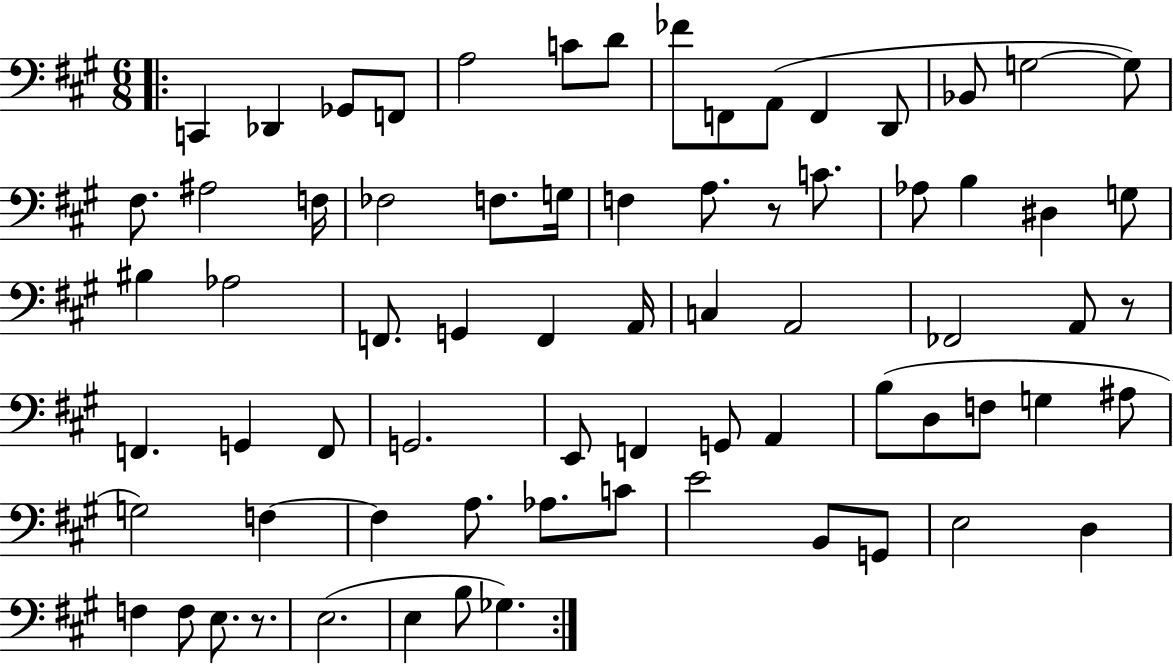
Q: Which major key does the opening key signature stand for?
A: A major